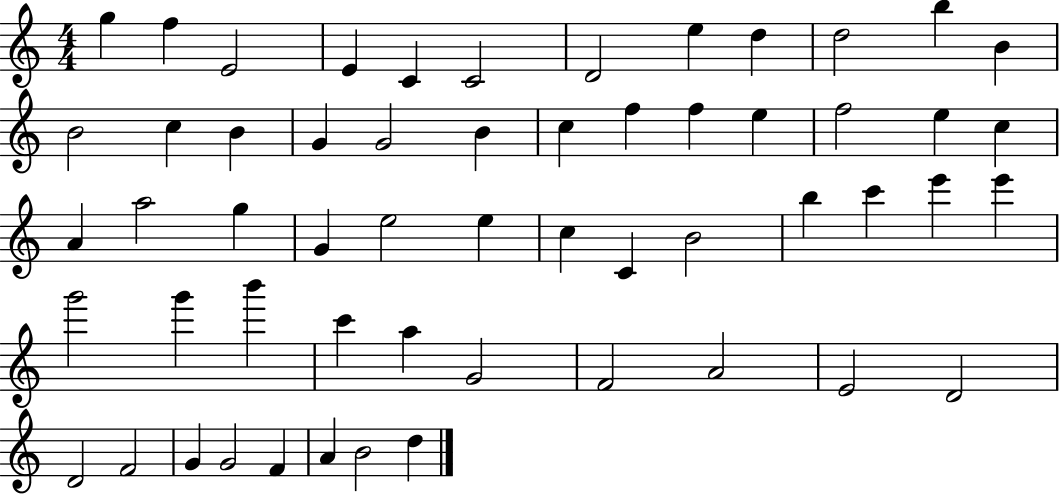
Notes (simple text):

G5/q F5/q E4/h E4/q C4/q C4/h D4/h E5/q D5/q D5/h B5/q B4/q B4/h C5/q B4/q G4/q G4/h B4/q C5/q F5/q F5/q E5/q F5/h E5/q C5/q A4/q A5/h G5/q G4/q E5/h E5/q C5/q C4/q B4/h B5/q C6/q E6/q E6/q G6/h G6/q B6/q C6/q A5/q G4/h F4/h A4/h E4/h D4/h D4/h F4/h G4/q G4/h F4/q A4/q B4/h D5/q